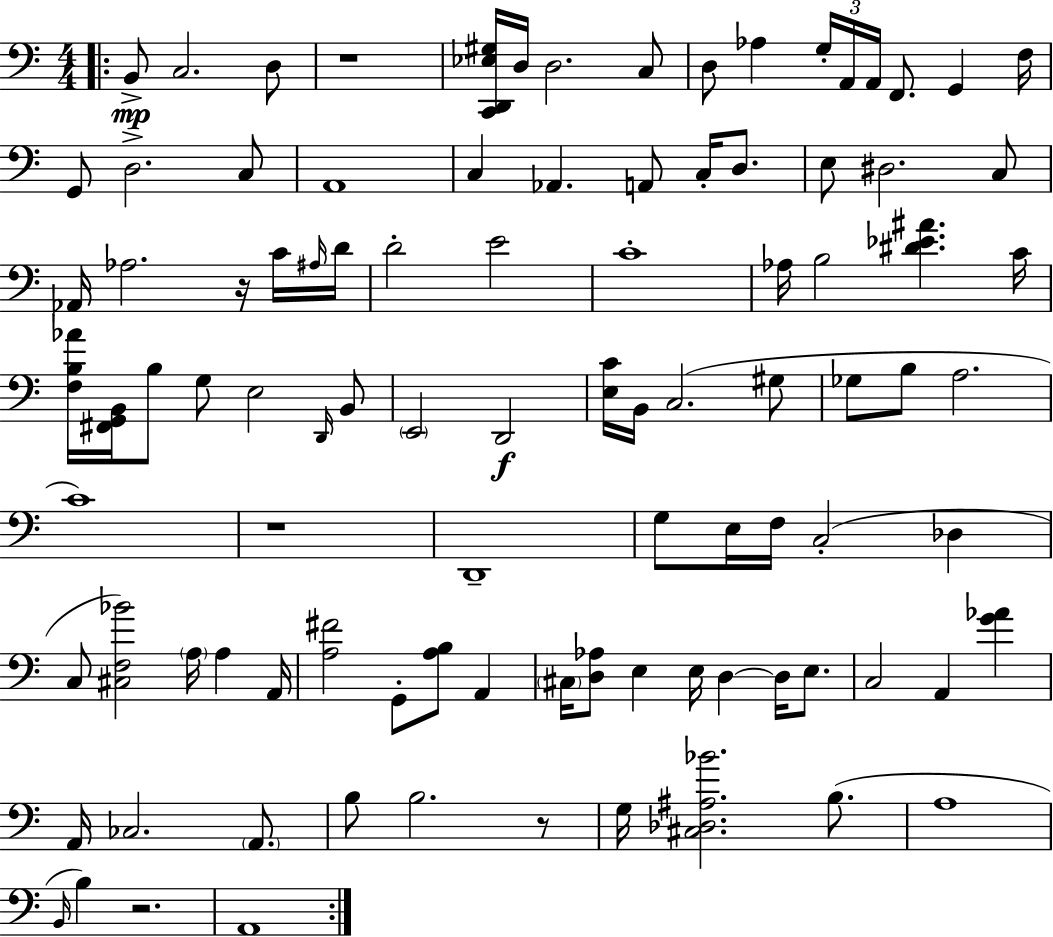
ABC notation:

X:1
T:
M:4/4
L:1/8
K:C clef=bass
|: !mp!!accent!B,, C,6 D, | z8 | [C,,D,,_E,^G,]/2 D,/2 D,6 C, | D, _A,2 (3.G,/2 =A,,/2 =A,,/2 F,,3/2 G,,2 F,/2 |
G,, !accent!D,6 C, | A,,8 | C,2 _A,,3 =A,, .C,/2 D,3/2 | E, ^D,6 C, |
_A,,/2 _A,6 z/2 C/2 {^A,/2} D/2 | .D4 E4 | .C8 | _A,/2 B,4 [^D_E^A]3 C/2 |
[F,B,_A]/2 [^F,,G,,B,,]/2 B, G, E,4 {D,,/2} B,, | E,,4 !f!D,,4 | [E,C]/2 B,,/2 (C,6 ^G, | _G, B, A,6 |
C8) | z8 | !tenuto!D,,8 | G, E,/2 F,/2 (.C,4 _D,2 |
C, [^C,F,_B]4) A,/2 A,2 A,,/2 | [A,^F]4 .G,, [A,B,] A,,2 | ^C,/2 [D,_A,] E,2 E,/2 D,2- D,/2 E,3/2 | C,4 A,,2 [G_A]2 |
A,,/2 _C,6 A,,3/2 | B, B,6 z | G,/2 [^C,_D,^A,_B]6 (=B,3/2 | A,8 |
{B,,/2} B,2) z6 | A,,8 :|